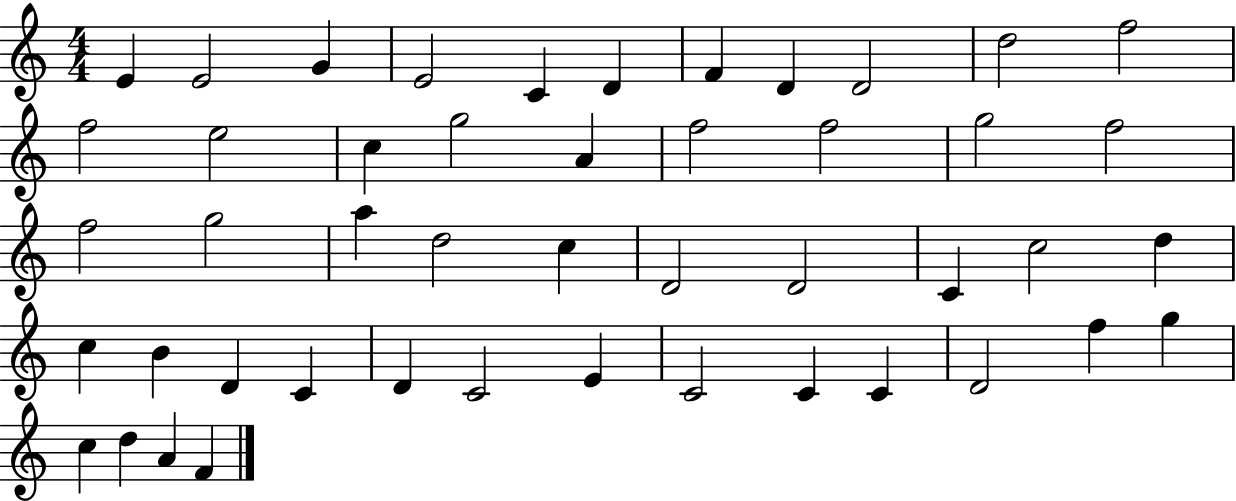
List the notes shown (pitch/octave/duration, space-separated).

E4/q E4/h G4/q E4/h C4/q D4/q F4/q D4/q D4/h D5/h F5/h F5/h E5/h C5/q G5/h A4/q F5/h F5/h G5/h F5/h F5/h G5/h A5/q D5/h C5/q D4/h D4/h C4/q C5/h D5/q C5/q B4/q D4/q C4/q D4/q C4/h E4/q C4/h C4/q C4/q D4/h F5/q G5/q C5/q D5/q A4/q F4/q